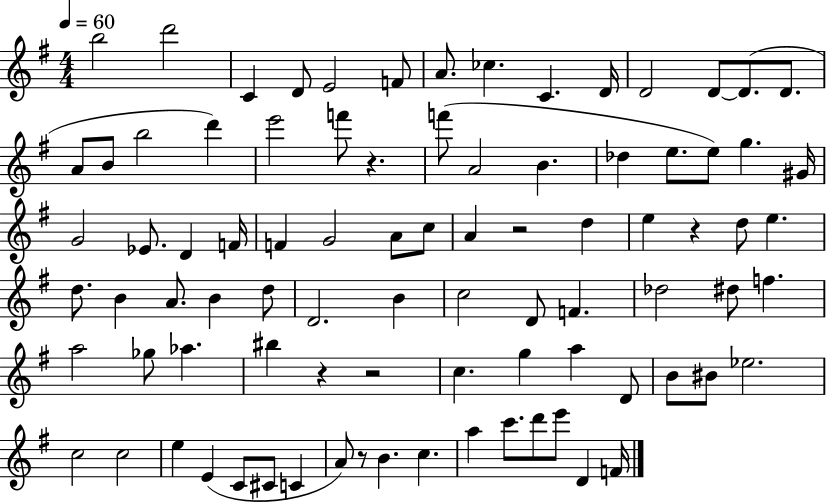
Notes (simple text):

B5/h D6/h C4/q D4/e E4/h F4/e A4/e. Cb5/q. C4/q. D4/s D4/h D4/e D4/e. D4/e. A4/e B4/e B5/h D6/q E6/h F6/e R/q. F6/e A4/h B4/q. Db5/q E5/e. E5/e G5/q. G#4/s G4/h Eb4/e. D4/q F4/s F4/q G4/h A4/e C5/e A4/q R/h D5/q E5/q R/q D5/e E5/q. D5/e. B4/q A4/e. B4/q D5/e D4/h. B4/q C5/h D4/e F4/q. Db5/h D#5/e F5/q. A5/h Gb5/e Ab5/q. B#5/q R/q R/h C5/q. G5/q A5/q D4/e B4/e B#4/e Eb5/h. C5/h C5/h E5/q E4/q C4/e C#4/e C4/q A4/e R/e B4/q. C5/q. A5/q C6/e. D6/e E6/e D4/q F4/s